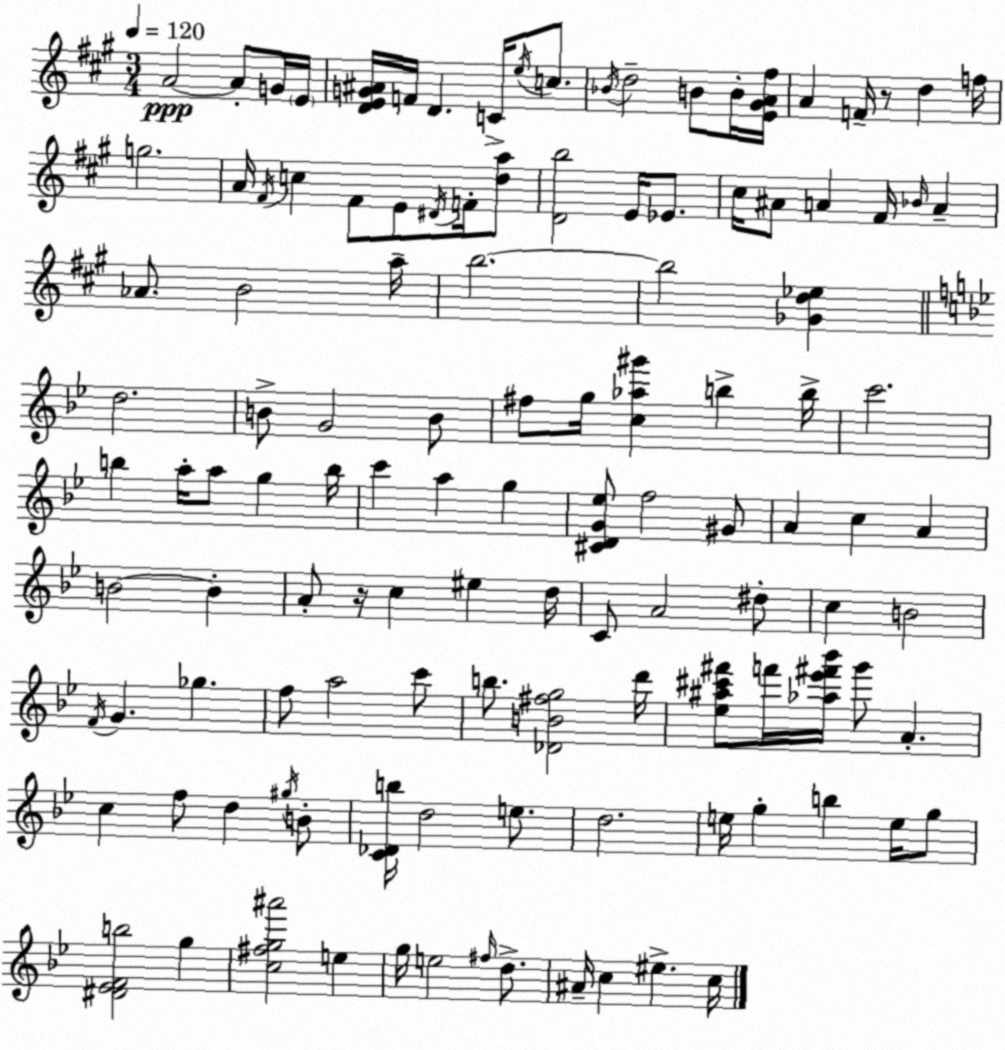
X:1
T:
M:3/4
L:1/8
Q:1/4=120
K:A
!ppp!A4- .A =G/2 E/2 | [DE=G^A]/2 =F/2 D3 !accent!=C/2 {/e/2} =c3/2 | {/_B/2} !tenuto!d4 =B .=B/2 [EGAf]/2 | A2 !tenuto!=F/2 z d2 =f/2 |
=g6 | A/2 {/F/2} =c2 F E {/^D/2} .=F/2 [=da] | [Db]4 E/2 _E3/2 | c/2 ^A =A2 F/2 {_B/2} !tenuto!=A2 |
_A3/2 B4 !tenuto!=a/2 | b6- | b4 [_Gd_e]2 ||
K:Gm
d6 | !accent!=B G4 =B | ^f g/2 [c_a^g']2 !accent!=b2 !accent!=b/2 | c'6 |
=b2 .a/2 a g2 =b/2 | c'2 a2 g2 | [^CDGe] f4 ^G | A2 c2 A2 |
=B4- .=B2 | .A z/2 c2 ^e2 d/2 | C A4 .^d | c2 =B4 |
{/F/2} G3 _g3 | f a4 c' | =b3/2 [_D=B^fg]4 =d'/2 | [e^a^c'^f'] =f'/2 [_ae'^f'b']/2 g' .=A3 |
c2 f d2 {/^g/2} .=B | [C_D=b]/2 =d4 =e3/2 | d6 | =e/2 .g2 =b2 =e/2 g |
[^DEF=b]4 g2 | [c^fg^a']4 =e2 | g/2 =e4 {^f/2} !accent!d3/2 | !tenuto!^A/2 c2 !accent!^e3 c/2 |]